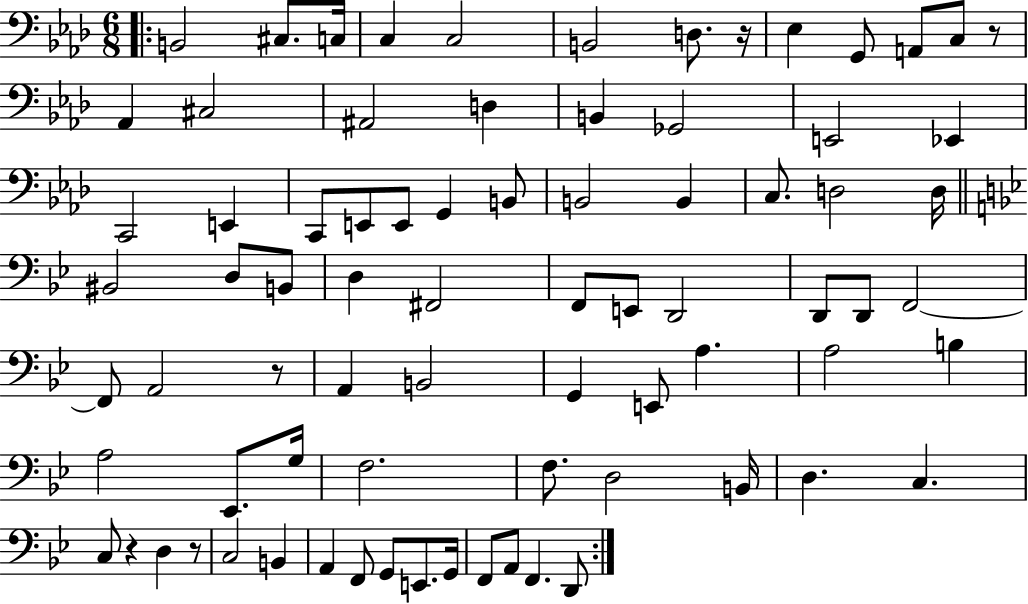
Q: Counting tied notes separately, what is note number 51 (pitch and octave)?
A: B3